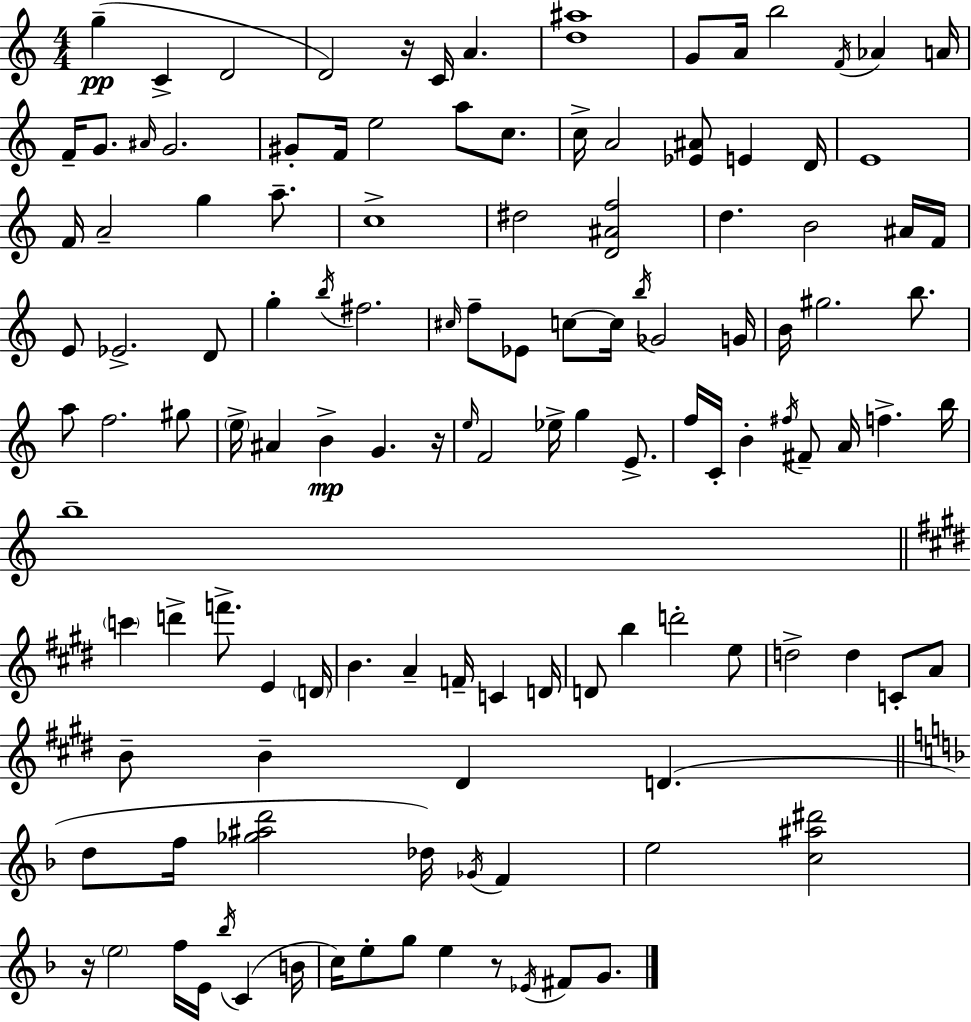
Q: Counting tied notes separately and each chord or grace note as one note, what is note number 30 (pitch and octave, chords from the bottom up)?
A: A4